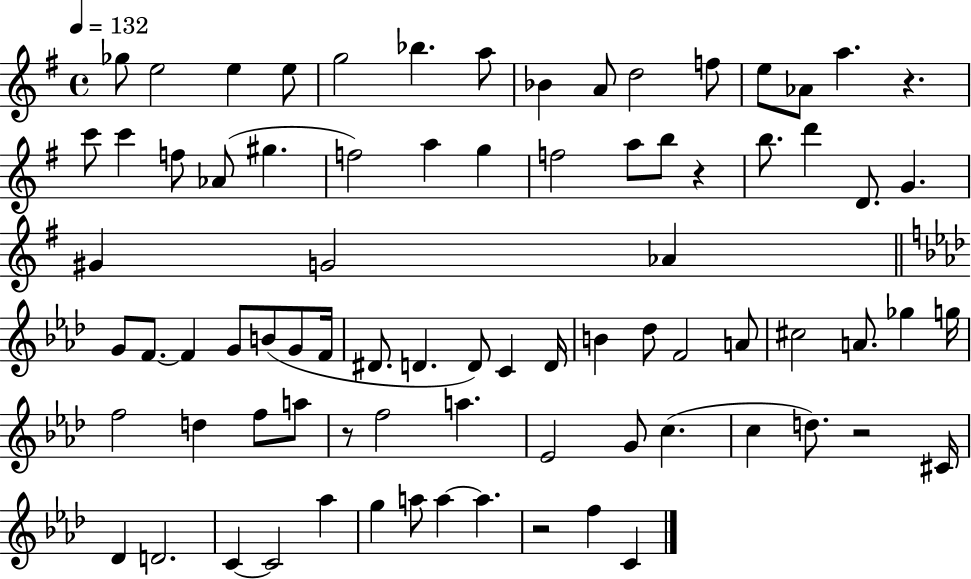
Gb5/e E5/h E5/q E5/e G5/h Bb5/q. A5/e Bb4/q A4/e D5/h F5/e E5/e Ab4/e A5/q. R/q. C6/e C6/q F5/e Ab4/e G#5/q. F5/h A5/q G5/q F5/h A5/e B5/e R/q B5/e. D6/q D4/e. G4/q. G#4/q G4/h Ab4/q G4/e F4/e. F4/q G4/e B4/e G4/e F4/s D#4/e. D4/q. D4/e C4/q D4/s B4/q Db5/e F4/h A4/e C#5/h A4/e. Gb5/q G5/s F5/h D5/q F5/e A5/e R/e F5/h A5/q. Eb4/h G4/e C5/q. C5/q D5/e. R/h C#4/s Db4/q D4/h. C4/q C4/h Ab5/q G5/q A5/e A5/q A5/q. R/h F5/q C4/q